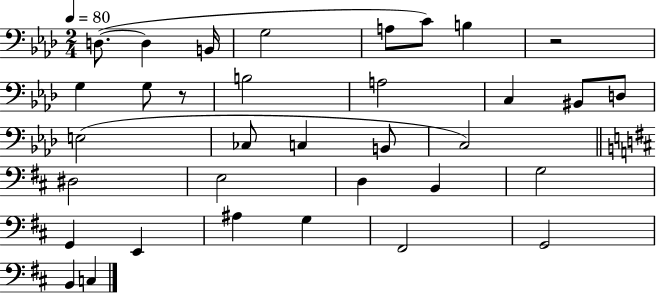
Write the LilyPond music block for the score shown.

{
  \clef bass
  \numericTimeSignature
  \time 2/4
  \key aes \major
  \tempo 4 = 80
  d8.~( d4 b,16 | g2 | a8 c'8) b4 | r2 | \break g4 g8 r8 | b2 | a2 | c4 bis,8 d8 | \break e2( | ces8 c4 b,8 | c2) | \bar "||" \break \key b \minor dis2 | e2 | d4 b,4 | g2 | \break g,4 e,4 | ais4 g4 | fis,2 | g,2 | \break b,4 c4 | \bar "|."
}